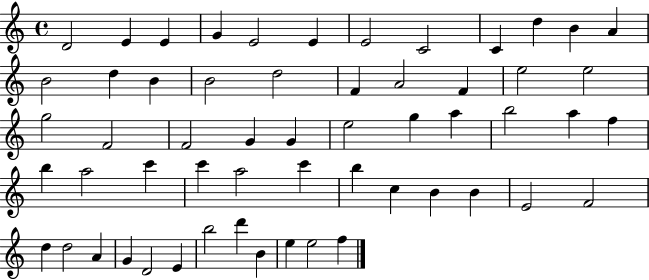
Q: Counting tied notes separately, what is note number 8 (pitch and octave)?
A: C4